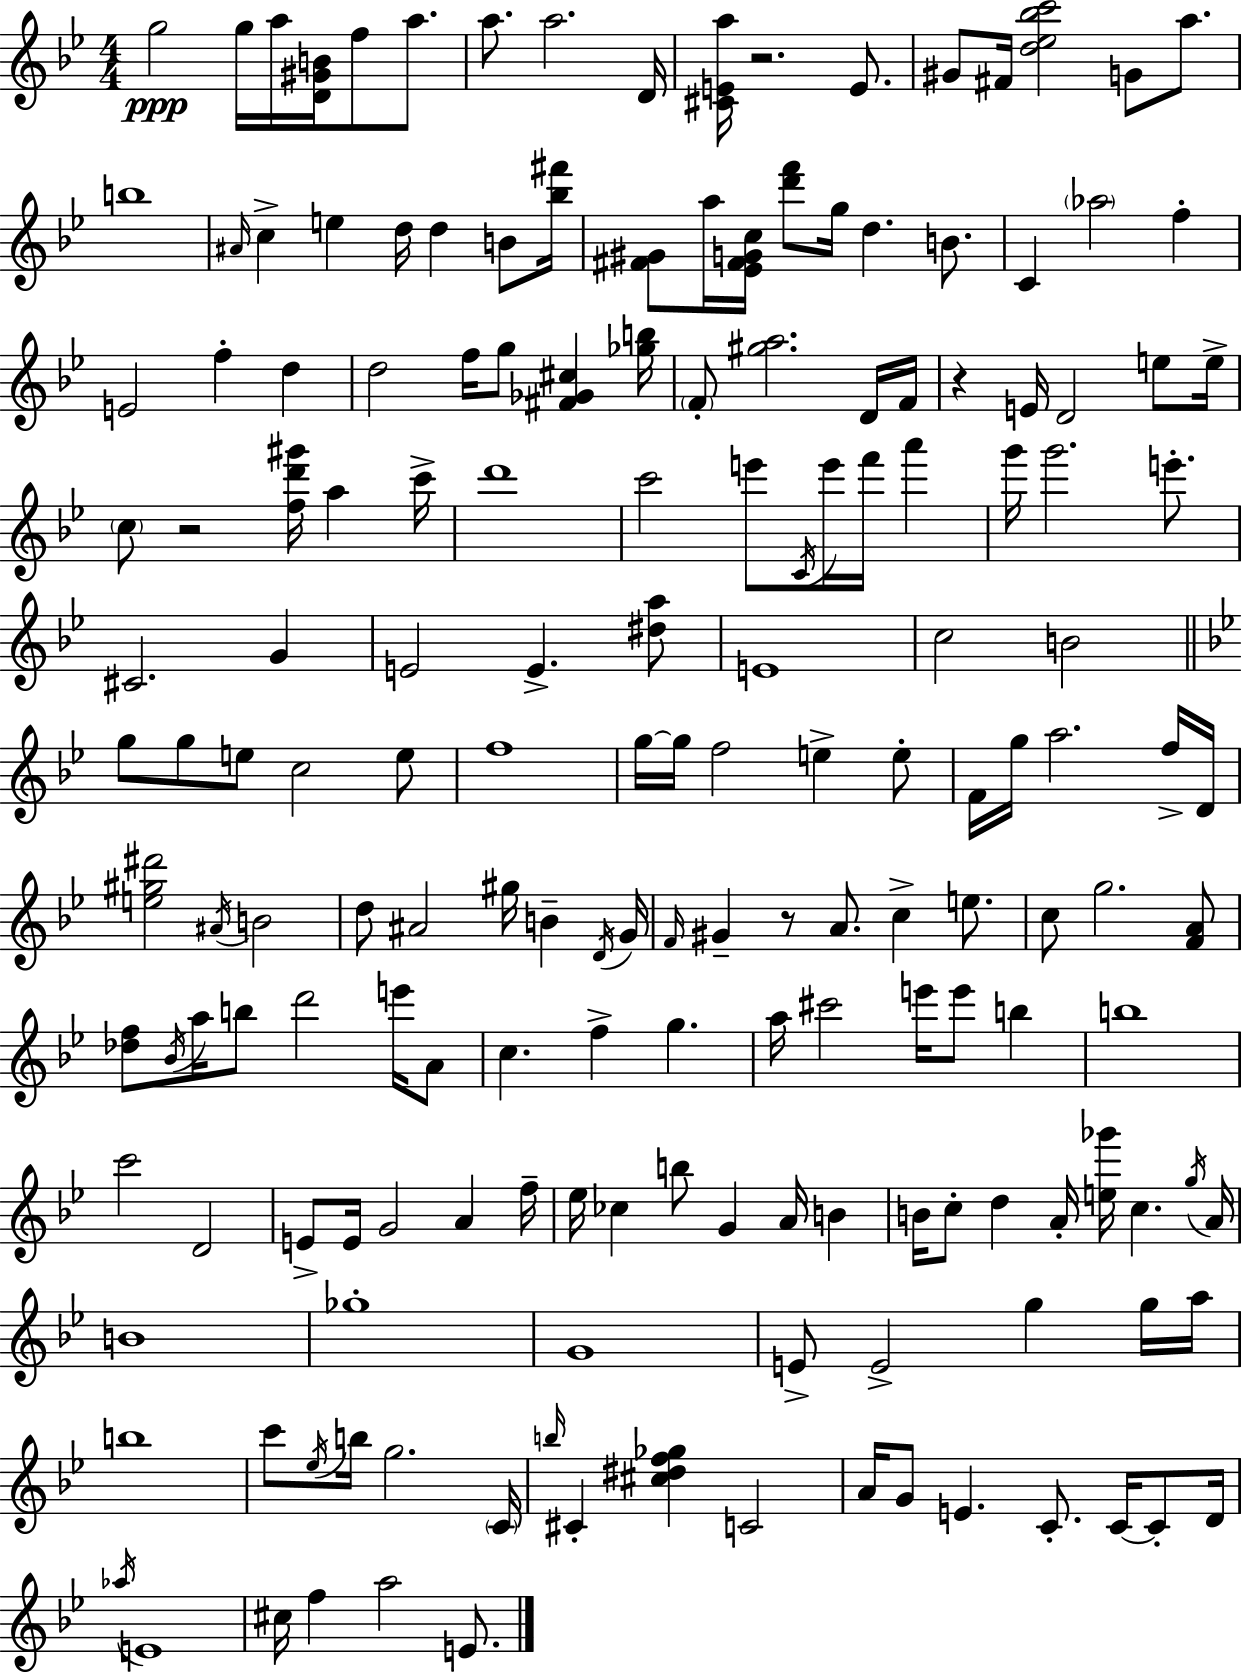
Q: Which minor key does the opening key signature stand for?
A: G minor